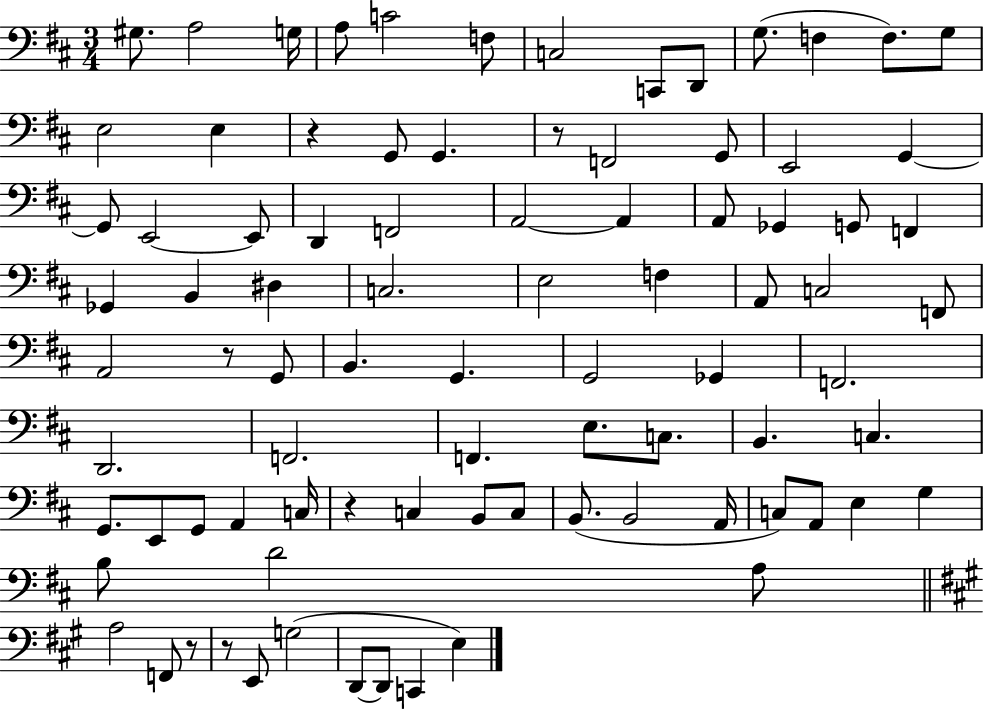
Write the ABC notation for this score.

X:1
T:
M:3/4
L:1/8
K:D clef=bass
^G,3/2 A,4 =G,/2 | A, =C4 =F, | =C,4 =C,, D,, | (G,3/2 =F,2 =F,3/2) G, |
E,4 E,2 | z2 G,, G,,3 | z =F,,4 G,, | E,,4 G,,2- |
G,, E,,4- E,, | D,,2 =F,,4 | A,,4- A,,2 | A,, _G,,2 =G,, =F,,2 |
_G,,2 B,,2 ^D,2 | =C,6 | E,4 =F,2 | A,, =C,4 =F,, |
A,,4 z G,, | B,,3 G,,3 | G,,4 _G,,2 | =F,,6 |
D,,6 | =F,,6 | =F,,3 E,3/2 =C,3/2 | B,,3 =C,3 |
G,,3/2 E,, G,, A,,2 =C,/2 | z2 =C,2 B,, =C, | (B,,3/2 B,,4 A,,/2 | =C,) A,, E,2 G,2 |
B, D4 A, ||
K:A clef=bass
A,4 =F,, z | z E,, (=G,4 | D,,- D,, =C,,2 E,2) |]